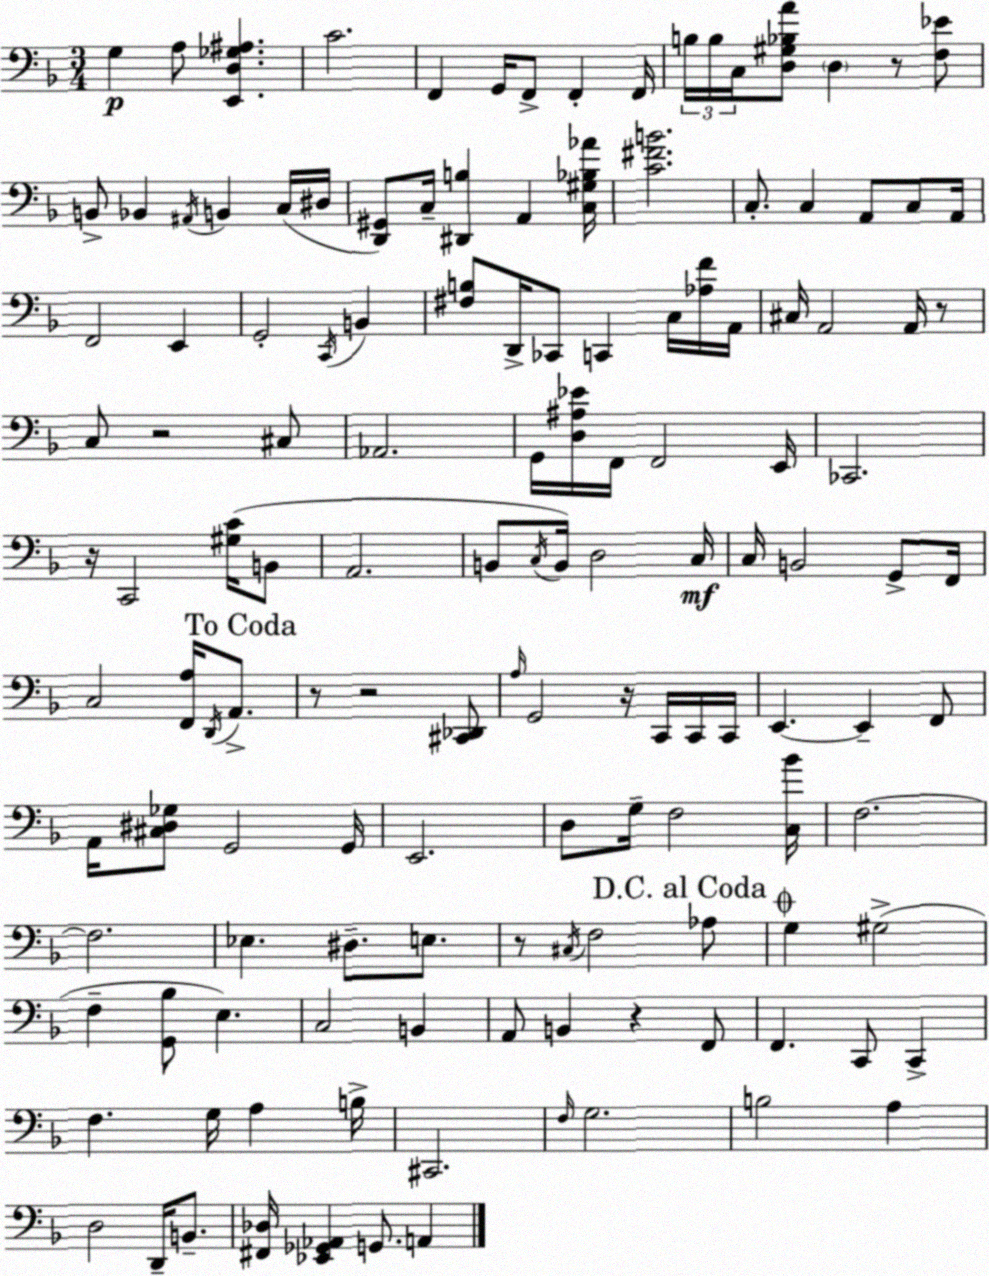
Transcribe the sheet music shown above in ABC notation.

X:1
T:
M:3/4
L:1/8
K:Dm clef=bass
!p!G,2 A, [E,,D,_G,^A,]3 | C6 | F,,2 G,,/2 !accent!F,, .F,,2 F,,/2 | (3=B,/2 =B,/2 C,/2 [D,^G,_B,A] D,2 z [F,_E] |
!accent!=B,, _B,,2 {/^A,,/2} =B,,2 (C,/2 ^D,/2 | [D,,^G,,]) !tenuto!C,/2 [^D,,=B,]2 A,,2 [C,^G,_B,_A]/2 | [C^F=B]6 | .C,3/2 C,2 A,, C, A,,/2 |
F,,4 E,,2 | .G,,4 {/C,,/2} =B,,2 | [^F,=B,] !accent!D,,/2 _C,, =C,,2 =C,/2 [_A,=F]/2 =A,,/2 | ^C,/2 A,,4 A,,/2 z |
C, z4 ^C, | _A,,6 | G,,/2 [D,^A,_E]/2 F,,/2 F,,4 =E,,/2 | _C,,6 |
z/2 C,,4 ([^G,C]/2 =B,, | A,,6 | =B,, {/C,/2} =B,,/2) D,4 !mf!C,/2 | C,/2 =B,,4 !accent!G,, F,,/2 |
C,4 [F,,A,]/2 {/D,,/2} !accent!A,,3/2 "^To Coda"| z z4 [^C,,_D,,] | {A,/2} G,,4 z/2 C,,/2 C,,/2 C,,/2 | E,,3- !tenuto!E,,2 F,, |
A,,/2 [^C,^D,_G,] =G,,4 =G,,/2 | E,,6 | D, !tenuto!G,/2 F,4 [C,B]/2 | F,6- |
F,6 | _E,3 !tenuto!^D,3/2 =E,3/2 | z {/^C,/2} F,4 _A, "^D.C. al Coda"| !coda!G,2 (!accent!^G,4 |
!tenuto!F,2 [G,,B,] E,3) | C,4 =B,,2 | A,, =B,,2 z2 F,, | F,,3 C,, !accent!C,,2 |
F,3 G,/2 A,2 !accent!=B,/2 | ^C,,6 | {F,/2} G,6 | =B,4 A,2 |
D,4 !tenuto!D,,/2 !tenuto!=B,,3/2 | [^F,,_D,]/2 [_E,,_G,,_A,,]2 =G,,3/2 =A,,2 |]